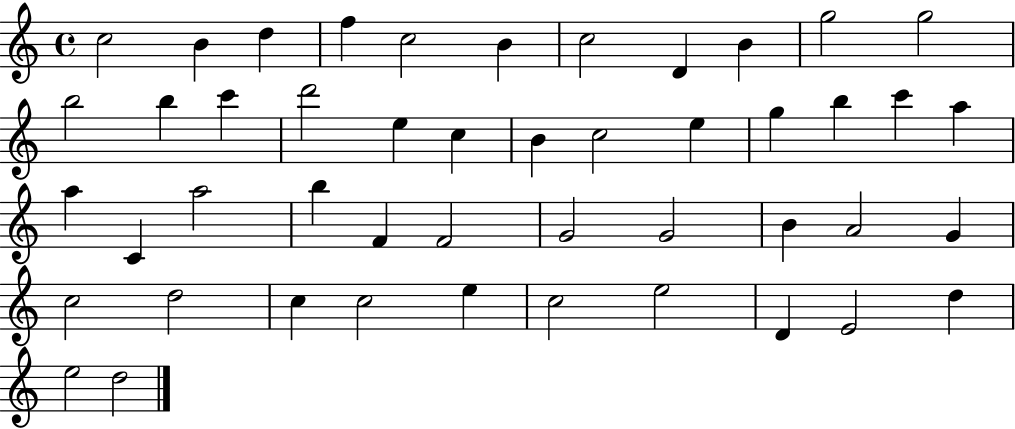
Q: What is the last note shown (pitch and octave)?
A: D5